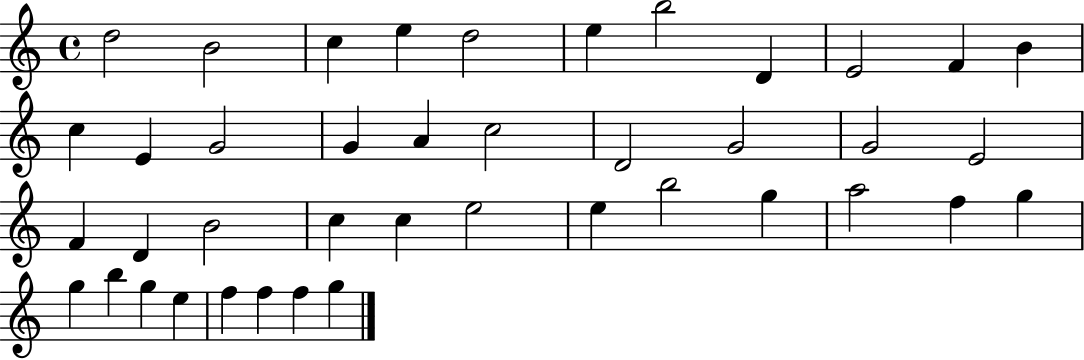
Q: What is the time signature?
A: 4/4